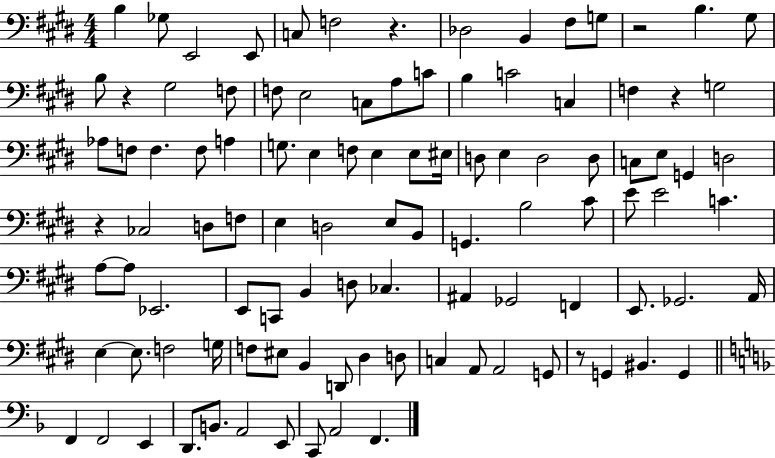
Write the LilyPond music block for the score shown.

{
  \clef bass
  \numericTimeSignature
  \time 4/4
  \key e \major
  b4 ges8 e,2 e,8 | c8 f2 r4. | des2 b,4 fis8 g8 | r2 b4. gis8 | \break b8 r4 gis2 f8 | f8 e2 c8 a8 c'8 | b4 c'2 c4 | f4 r4 g2 | \break aes8 f8 f4. f8 a4 | g8. e4 f8 e4 e8 eis16 | d8 e4 d2 d8 | c8 e8 g,4 d2 | \break r4 ces2 d8 f8 | e4 d2 e8 b,8 | g,4. b2 cis'8 | e'8 e'2 c'4. | \break a8~ a8 ees,2. | e,8 c,8 b,4 d8 ces4. | ais,4 ges,2 f,4 | e,8. ges,2. a,16 | \break e4~ e8. f2 g16 | f8 eis8 b,4 d,8 dis4 d8 | c4 a,8 a,2 g,8 | r8 g,4 bis,4. g,4 | \break \bar "||" \break \key f \major f,4 f,2 e,4 | d,8. b,8. a,2 e,8 | c,8 a,2 f,4. | \bar "|."
}